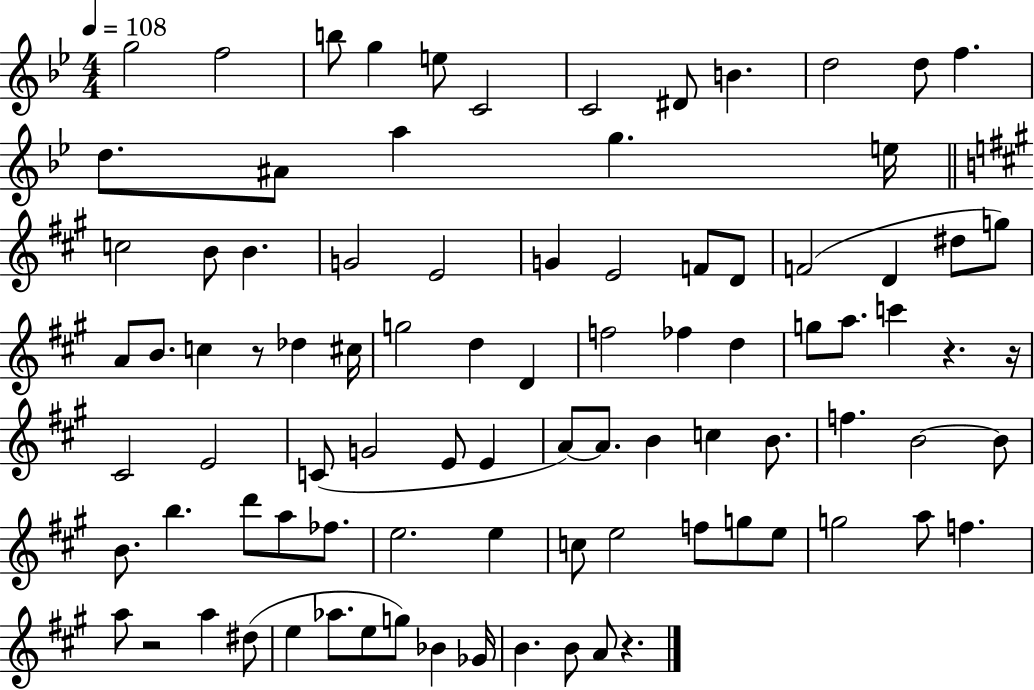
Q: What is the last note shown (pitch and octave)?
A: A4